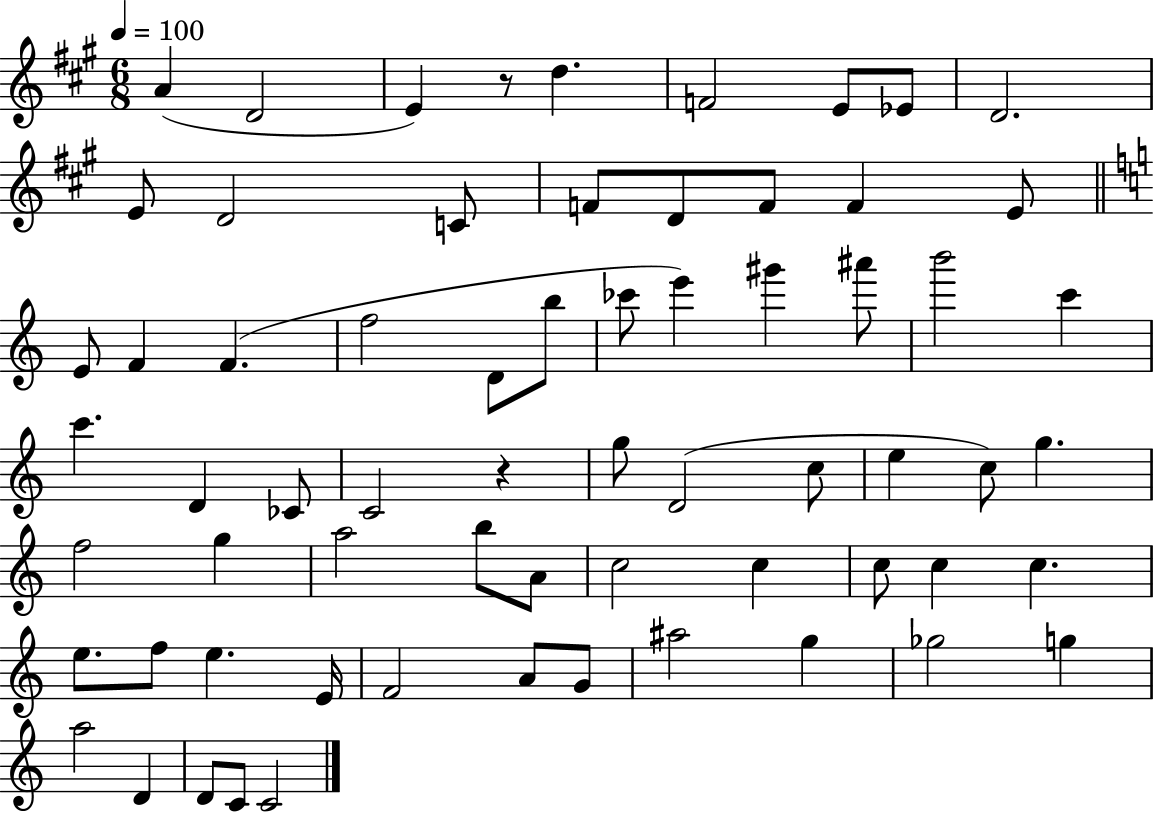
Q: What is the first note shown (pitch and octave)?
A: A4